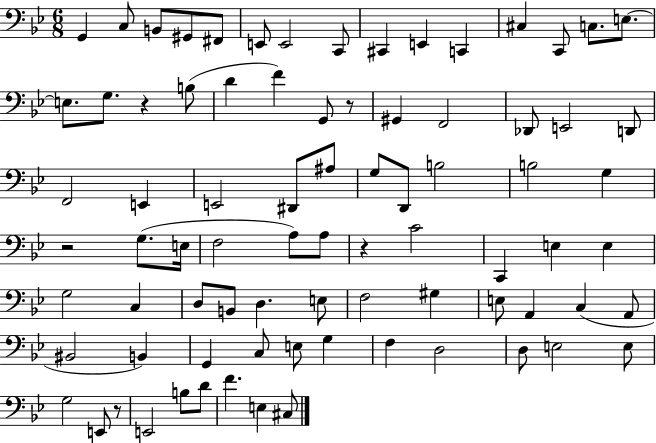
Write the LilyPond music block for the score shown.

{
  \clef bass
  \numericTimeSignature
  \time 6/8
  \key bes \major
  g,4 c8 b,8 gis,8 fis,8 | e,8 e,2 c,8 | cis,4 e,4 c,4 | cis4 c,8 c8. e8.~ | \break e8. g8. r4 b8( | d'4 f'4) g,8 r8 | gis,4 f,2 | des,8 e,2 d,8 | \break f,2 e,4 | e,2 dis,8 ais8 | g8 d,8 b2 | b2 g4 | \break r2 g8.( e16 | f2 a8) a8 | r4 c'2 | c,4 e4 e4 | \break g2 c4 | d8 b,8 d4. e8 | f2 gis4 | e8 a,4 c4( a,8 | \break bis,2 b,4) | g,4 c8 e8 g4 | f4 d2 | d8 e2 e8 | \break g2 e,8 r8 | e,2 b8 d'8 | f'4. e4 cis8 | \bar "|."
}